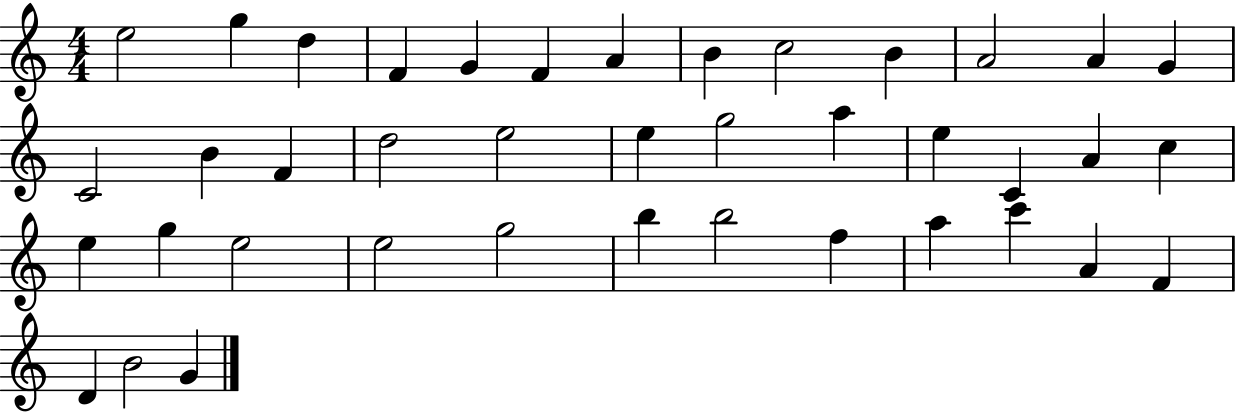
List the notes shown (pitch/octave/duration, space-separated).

E5/h G5/q D5/q F4/q G4/q F4/q A4/q B4/q C5/h B4/q A4/h A4/q G4/q C4/h B4/q F4/q D5/h E5/h E5/q G5/h A5/q E5/q C4/q A4/q C5/q E5/q G5/q E5/h E5/h G5/h B5/q B5/h F5/q A5/q C6/q A4/q F4/q D4/q B4/h G4/q